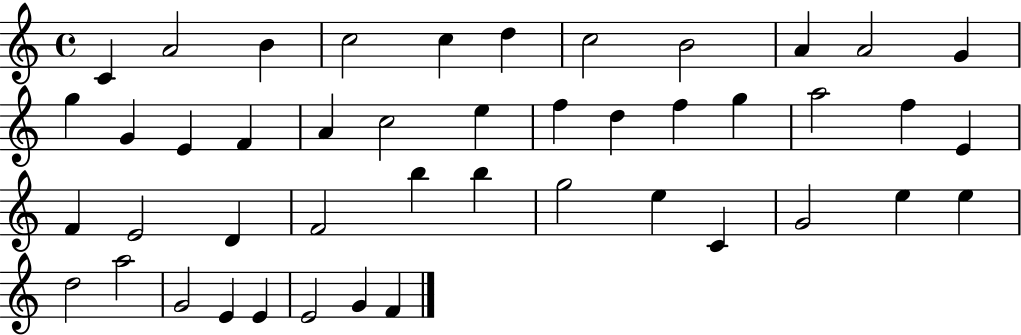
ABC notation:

X:1
T:
M:C
L:1/8
K:C
C2 A4 B2 | c4 c2 d2 | c4 B4 | A2 A4 G2 |
g2 G2 E2 F2 | A2 c4 e2 | f2 d2 f2 g2 | a4 f2 E2 |
F2 E4 D2 | F4 b2 b2 | g4 e2 C2 | G4 e2 e2 |
d4 a4 | G4 E2 E2 | E4 G2 F2 |]